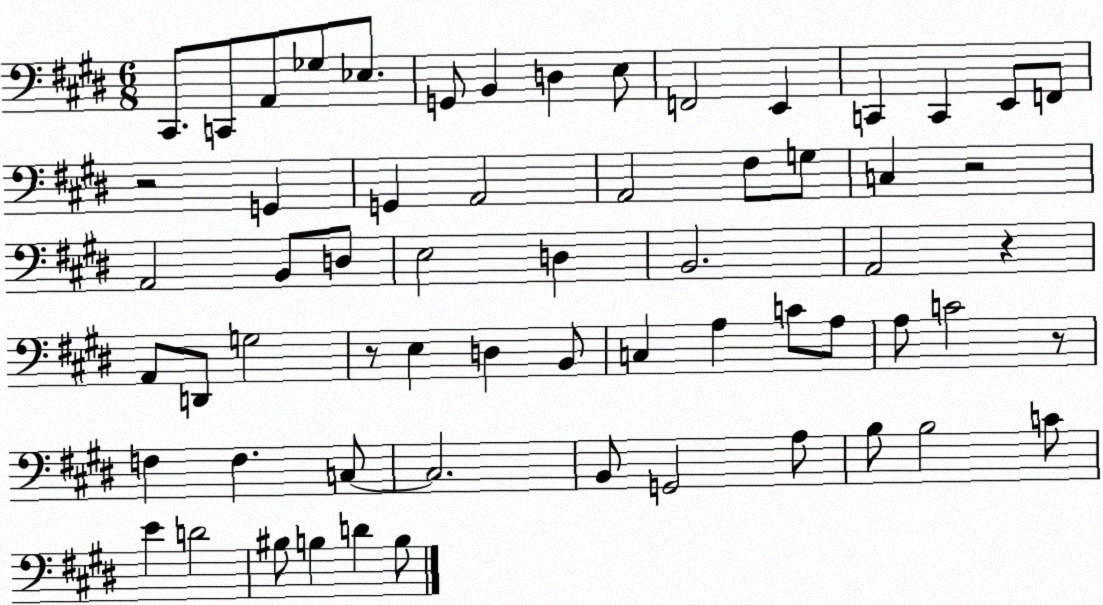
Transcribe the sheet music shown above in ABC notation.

X:1
T:
M:6/8
L:1/8
K:E clef=bass
C,,3/2 =C,, A,, _G, _E,3/2 | =G,, B,,2 =D,2 E, | =F,,4 E,,2 | =C,,2 =C,,2 E,, =F,, |
z4 =G,,2 | =G,,2 A,,4 | A,,4 F, =G, | =C,2 z4 |
A,,4 B,, =D, | E,4 =D,2 | B,,6 | A,,4 z2 |
A,, =D,, =G,4 | z E,2 =D,2 B,, | =C,2 A,2 =C A, | A, =C4 z |
=F,2 =F,3 =C,- | =C,6 | B,, =G,,4 A, | B, B,4 =C |
E2 =D4 | ^B, =B,2 =D2 =B, |]